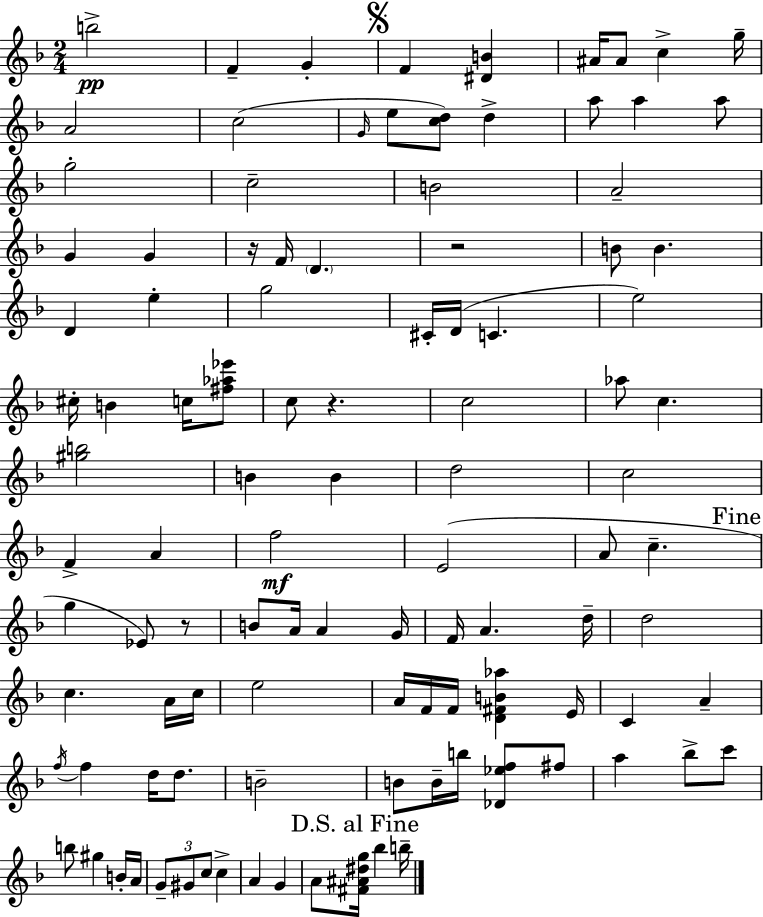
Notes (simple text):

B5/h F4/q G4/q F4/q [D#4,B4]/q A#4/s A#4/e C5/q G5/s A4/h C5/h {G4/s} E5/e [C5,D5]/e D5/q A5/e A5/q A5/e G5/h C5/h B4/h A4/h G4/q G4/q R/s F4/s D4/q. R/h B4/e B4/q. D4/q E5/q G5/h C#4/s D4/s C4/q. E5/h C#5/s B4/q C5/s [F#5,Ab5,Eb6]/e C5/e R/q. C5/h Ab5/e C5/q. [G#5,B5]/h B4/q B4/q D5/h C5/h F4/q A4/q F5/h E4/h A4/e C5/q. G5/q Eb4/e R/e B4/e A4/s A4/q G4/s F4/s A4/q. D5/s D5/h C5/q. A4/s C5/s E5/h A4/s F4/s F4/s [D4,F#4,B4,Ab5]/q E4/s C4/q A4/q {F5/s} F5/q D5/s D5/e. B4/h B4/e B4/s B5/s [Db4,Eb5,F5]/e F#5/e A5/q Bb5/e C6/e B5/e G#5/q B4/s A4/s 3(G4/e G#4/e C5/e) C5/q A4/q G4/q A4/e [F#4,A#4,D#5,G5]/s Bb5/q B5/s